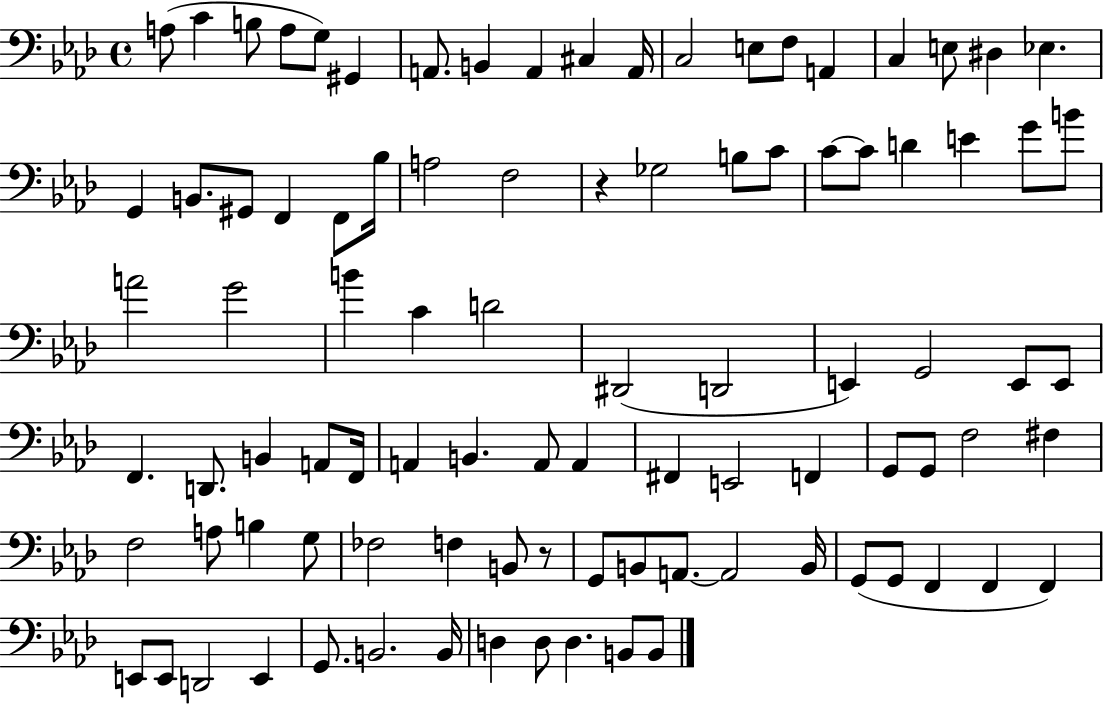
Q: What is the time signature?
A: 4/4